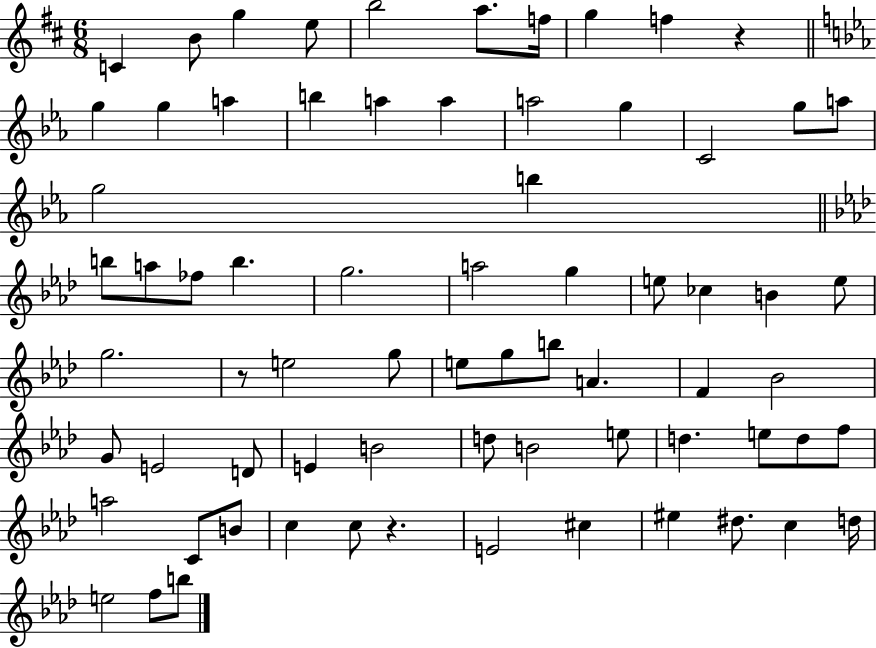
{
  \clef treble
  \numericTimeSignature
  \time 6/8
  \key d \major
  c'4 b'8 g''4 e''8 | b''2 a''8. f''16 | g''4 f''4 r4 | \bar "||" \break \key c \minor g''4 g''4 a''4 | b''4 a''4 a''4 | a''2 g''4 | c'2 g''8 a''8 | \break g''2 b''4 | \bar "||" \break \key aes \major b''8 a''8 fes''8 b''4. | g''2. | a''2 g''4 | e''8 ces''4 b'4 e''8 | \break g''2. | r8 e''2 g''8 | e''8 g''8 b''8 a'4. | f'4 bes'2 | \break g'8 e'2 d'8 | e'4 b'2 | d''8 b'2 e''8 | d''4. e''8 d''8 f''8 | \break a''2 c'8 b'8 | c''4 c''8 r4. | e'2 cis''4 | eis''4 dis''8. c''4 d''16 | \break e''2 f''8 b''8 | \bar "|."
}